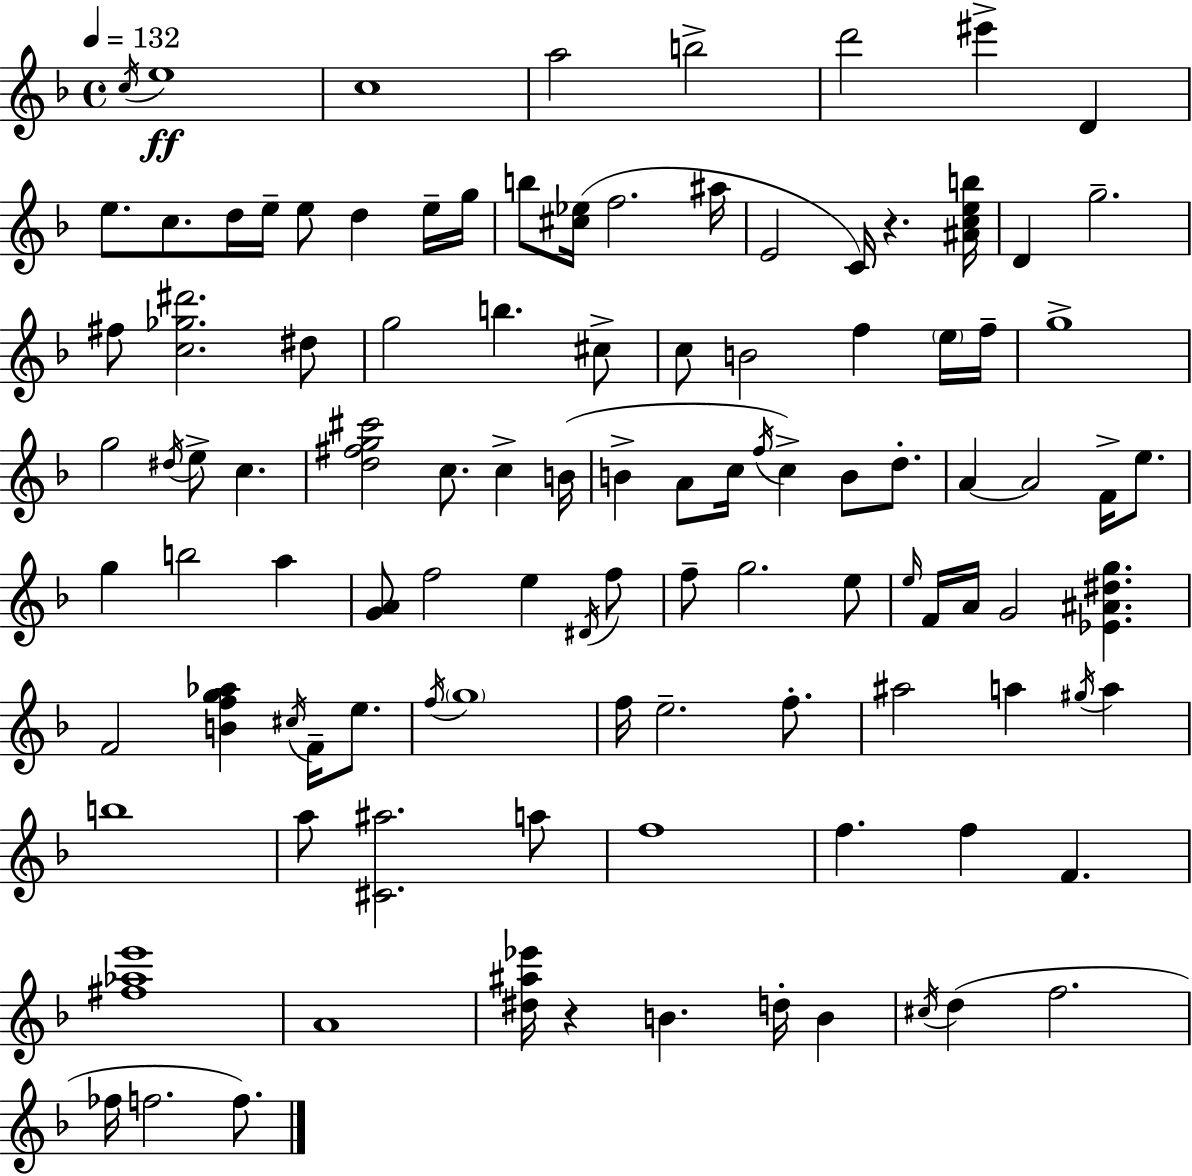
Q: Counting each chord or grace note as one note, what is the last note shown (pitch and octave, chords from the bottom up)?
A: F5